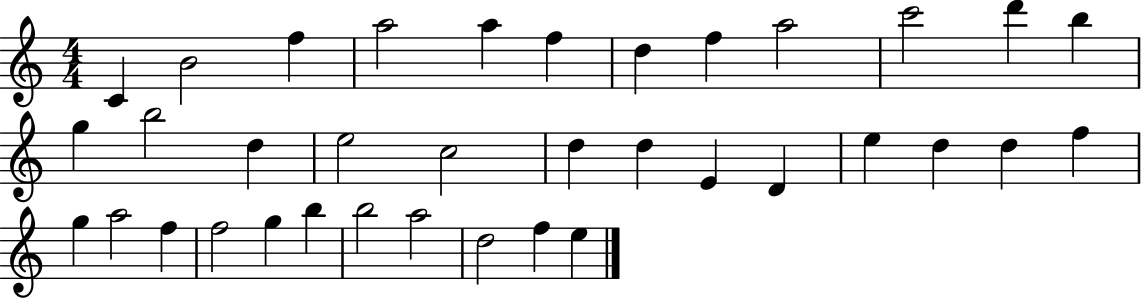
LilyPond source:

{
  \clef treble
  \numericTimeSignature
  \time 4/4
  \key c \major
  c'4 b'2 f''4 | a''2 a''4 f''4 | d''4 f''4 a''2 | c'''2 d'''4 b''4 | \break g''4 b''2 d''4 | e''2 c''2 | d''4 d''4 e'4 d'4 | e''4 d''4 d''4 f''4 | \break g''4 a''2 f''4 | f''2 g''4 b''4 | b''2 a''2 | d''2 f''4 e''4 | \break \bar "|."
}